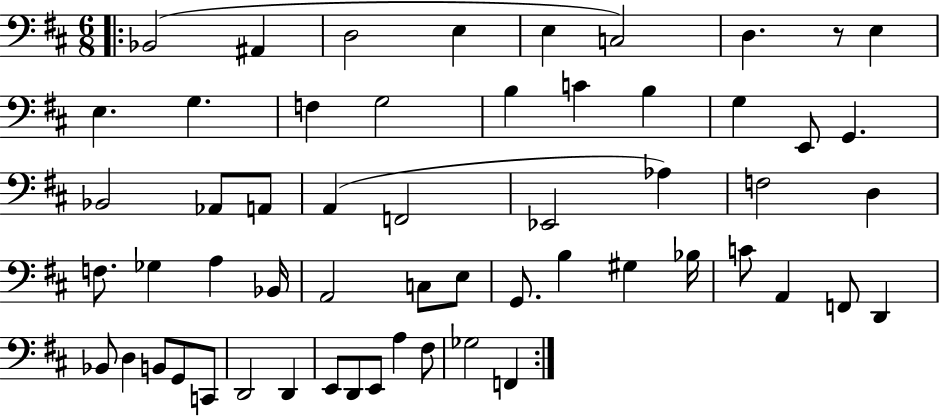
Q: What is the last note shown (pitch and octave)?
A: F2